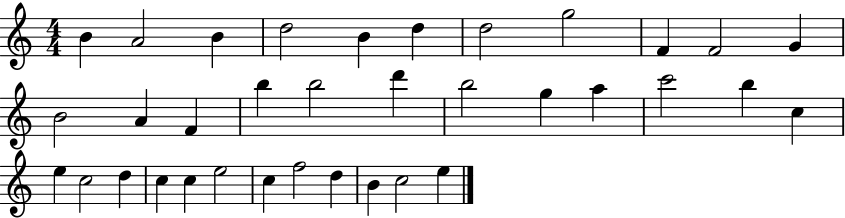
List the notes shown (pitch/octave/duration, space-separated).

B4/q A4/h B4/q D5/h B4/q D5/q D5/h G5/h F4/q F4/h G4/q B4/h A4/q F4/q B5/q B5/h D6/q B5/h G5/q A5/q C6/h B5/q C5/q E5/q C5/h D5/q C5/q C5/q E5/h C5/q F5/h D5/q B4/q C5/h E5/q